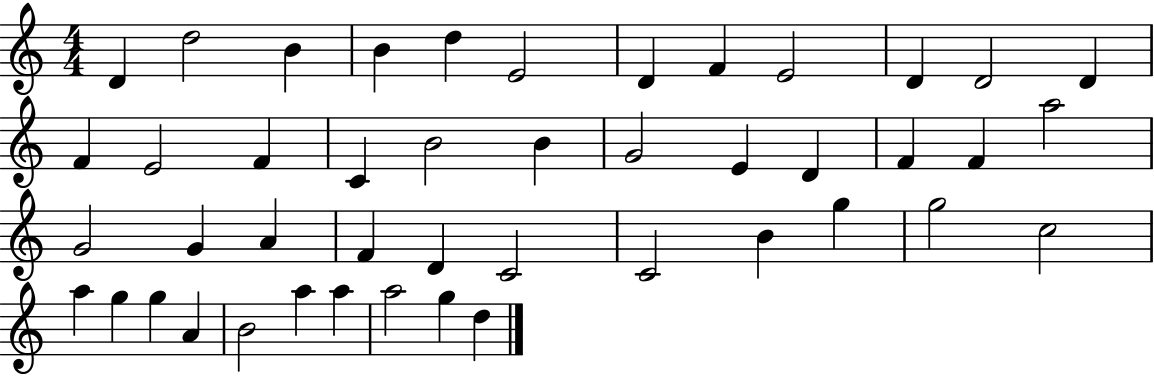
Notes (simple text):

D4/q D5/h B4/q B4/q D5/q E4/h D4/q F4/q E4/h D4/q D4/h D4/q F4/q E4/h F4/q C4/q B4/h B4/q G4/h E4/q D4/q F4/q F4/q A5/h G4/h G4/q A4/q F4/q D4/q C4/h C4/h B4/q G5/q G5/h C5/h A5/q G5/q G5/q A4/q B4/h A5/q A5/q A5/h G5/q D5/q